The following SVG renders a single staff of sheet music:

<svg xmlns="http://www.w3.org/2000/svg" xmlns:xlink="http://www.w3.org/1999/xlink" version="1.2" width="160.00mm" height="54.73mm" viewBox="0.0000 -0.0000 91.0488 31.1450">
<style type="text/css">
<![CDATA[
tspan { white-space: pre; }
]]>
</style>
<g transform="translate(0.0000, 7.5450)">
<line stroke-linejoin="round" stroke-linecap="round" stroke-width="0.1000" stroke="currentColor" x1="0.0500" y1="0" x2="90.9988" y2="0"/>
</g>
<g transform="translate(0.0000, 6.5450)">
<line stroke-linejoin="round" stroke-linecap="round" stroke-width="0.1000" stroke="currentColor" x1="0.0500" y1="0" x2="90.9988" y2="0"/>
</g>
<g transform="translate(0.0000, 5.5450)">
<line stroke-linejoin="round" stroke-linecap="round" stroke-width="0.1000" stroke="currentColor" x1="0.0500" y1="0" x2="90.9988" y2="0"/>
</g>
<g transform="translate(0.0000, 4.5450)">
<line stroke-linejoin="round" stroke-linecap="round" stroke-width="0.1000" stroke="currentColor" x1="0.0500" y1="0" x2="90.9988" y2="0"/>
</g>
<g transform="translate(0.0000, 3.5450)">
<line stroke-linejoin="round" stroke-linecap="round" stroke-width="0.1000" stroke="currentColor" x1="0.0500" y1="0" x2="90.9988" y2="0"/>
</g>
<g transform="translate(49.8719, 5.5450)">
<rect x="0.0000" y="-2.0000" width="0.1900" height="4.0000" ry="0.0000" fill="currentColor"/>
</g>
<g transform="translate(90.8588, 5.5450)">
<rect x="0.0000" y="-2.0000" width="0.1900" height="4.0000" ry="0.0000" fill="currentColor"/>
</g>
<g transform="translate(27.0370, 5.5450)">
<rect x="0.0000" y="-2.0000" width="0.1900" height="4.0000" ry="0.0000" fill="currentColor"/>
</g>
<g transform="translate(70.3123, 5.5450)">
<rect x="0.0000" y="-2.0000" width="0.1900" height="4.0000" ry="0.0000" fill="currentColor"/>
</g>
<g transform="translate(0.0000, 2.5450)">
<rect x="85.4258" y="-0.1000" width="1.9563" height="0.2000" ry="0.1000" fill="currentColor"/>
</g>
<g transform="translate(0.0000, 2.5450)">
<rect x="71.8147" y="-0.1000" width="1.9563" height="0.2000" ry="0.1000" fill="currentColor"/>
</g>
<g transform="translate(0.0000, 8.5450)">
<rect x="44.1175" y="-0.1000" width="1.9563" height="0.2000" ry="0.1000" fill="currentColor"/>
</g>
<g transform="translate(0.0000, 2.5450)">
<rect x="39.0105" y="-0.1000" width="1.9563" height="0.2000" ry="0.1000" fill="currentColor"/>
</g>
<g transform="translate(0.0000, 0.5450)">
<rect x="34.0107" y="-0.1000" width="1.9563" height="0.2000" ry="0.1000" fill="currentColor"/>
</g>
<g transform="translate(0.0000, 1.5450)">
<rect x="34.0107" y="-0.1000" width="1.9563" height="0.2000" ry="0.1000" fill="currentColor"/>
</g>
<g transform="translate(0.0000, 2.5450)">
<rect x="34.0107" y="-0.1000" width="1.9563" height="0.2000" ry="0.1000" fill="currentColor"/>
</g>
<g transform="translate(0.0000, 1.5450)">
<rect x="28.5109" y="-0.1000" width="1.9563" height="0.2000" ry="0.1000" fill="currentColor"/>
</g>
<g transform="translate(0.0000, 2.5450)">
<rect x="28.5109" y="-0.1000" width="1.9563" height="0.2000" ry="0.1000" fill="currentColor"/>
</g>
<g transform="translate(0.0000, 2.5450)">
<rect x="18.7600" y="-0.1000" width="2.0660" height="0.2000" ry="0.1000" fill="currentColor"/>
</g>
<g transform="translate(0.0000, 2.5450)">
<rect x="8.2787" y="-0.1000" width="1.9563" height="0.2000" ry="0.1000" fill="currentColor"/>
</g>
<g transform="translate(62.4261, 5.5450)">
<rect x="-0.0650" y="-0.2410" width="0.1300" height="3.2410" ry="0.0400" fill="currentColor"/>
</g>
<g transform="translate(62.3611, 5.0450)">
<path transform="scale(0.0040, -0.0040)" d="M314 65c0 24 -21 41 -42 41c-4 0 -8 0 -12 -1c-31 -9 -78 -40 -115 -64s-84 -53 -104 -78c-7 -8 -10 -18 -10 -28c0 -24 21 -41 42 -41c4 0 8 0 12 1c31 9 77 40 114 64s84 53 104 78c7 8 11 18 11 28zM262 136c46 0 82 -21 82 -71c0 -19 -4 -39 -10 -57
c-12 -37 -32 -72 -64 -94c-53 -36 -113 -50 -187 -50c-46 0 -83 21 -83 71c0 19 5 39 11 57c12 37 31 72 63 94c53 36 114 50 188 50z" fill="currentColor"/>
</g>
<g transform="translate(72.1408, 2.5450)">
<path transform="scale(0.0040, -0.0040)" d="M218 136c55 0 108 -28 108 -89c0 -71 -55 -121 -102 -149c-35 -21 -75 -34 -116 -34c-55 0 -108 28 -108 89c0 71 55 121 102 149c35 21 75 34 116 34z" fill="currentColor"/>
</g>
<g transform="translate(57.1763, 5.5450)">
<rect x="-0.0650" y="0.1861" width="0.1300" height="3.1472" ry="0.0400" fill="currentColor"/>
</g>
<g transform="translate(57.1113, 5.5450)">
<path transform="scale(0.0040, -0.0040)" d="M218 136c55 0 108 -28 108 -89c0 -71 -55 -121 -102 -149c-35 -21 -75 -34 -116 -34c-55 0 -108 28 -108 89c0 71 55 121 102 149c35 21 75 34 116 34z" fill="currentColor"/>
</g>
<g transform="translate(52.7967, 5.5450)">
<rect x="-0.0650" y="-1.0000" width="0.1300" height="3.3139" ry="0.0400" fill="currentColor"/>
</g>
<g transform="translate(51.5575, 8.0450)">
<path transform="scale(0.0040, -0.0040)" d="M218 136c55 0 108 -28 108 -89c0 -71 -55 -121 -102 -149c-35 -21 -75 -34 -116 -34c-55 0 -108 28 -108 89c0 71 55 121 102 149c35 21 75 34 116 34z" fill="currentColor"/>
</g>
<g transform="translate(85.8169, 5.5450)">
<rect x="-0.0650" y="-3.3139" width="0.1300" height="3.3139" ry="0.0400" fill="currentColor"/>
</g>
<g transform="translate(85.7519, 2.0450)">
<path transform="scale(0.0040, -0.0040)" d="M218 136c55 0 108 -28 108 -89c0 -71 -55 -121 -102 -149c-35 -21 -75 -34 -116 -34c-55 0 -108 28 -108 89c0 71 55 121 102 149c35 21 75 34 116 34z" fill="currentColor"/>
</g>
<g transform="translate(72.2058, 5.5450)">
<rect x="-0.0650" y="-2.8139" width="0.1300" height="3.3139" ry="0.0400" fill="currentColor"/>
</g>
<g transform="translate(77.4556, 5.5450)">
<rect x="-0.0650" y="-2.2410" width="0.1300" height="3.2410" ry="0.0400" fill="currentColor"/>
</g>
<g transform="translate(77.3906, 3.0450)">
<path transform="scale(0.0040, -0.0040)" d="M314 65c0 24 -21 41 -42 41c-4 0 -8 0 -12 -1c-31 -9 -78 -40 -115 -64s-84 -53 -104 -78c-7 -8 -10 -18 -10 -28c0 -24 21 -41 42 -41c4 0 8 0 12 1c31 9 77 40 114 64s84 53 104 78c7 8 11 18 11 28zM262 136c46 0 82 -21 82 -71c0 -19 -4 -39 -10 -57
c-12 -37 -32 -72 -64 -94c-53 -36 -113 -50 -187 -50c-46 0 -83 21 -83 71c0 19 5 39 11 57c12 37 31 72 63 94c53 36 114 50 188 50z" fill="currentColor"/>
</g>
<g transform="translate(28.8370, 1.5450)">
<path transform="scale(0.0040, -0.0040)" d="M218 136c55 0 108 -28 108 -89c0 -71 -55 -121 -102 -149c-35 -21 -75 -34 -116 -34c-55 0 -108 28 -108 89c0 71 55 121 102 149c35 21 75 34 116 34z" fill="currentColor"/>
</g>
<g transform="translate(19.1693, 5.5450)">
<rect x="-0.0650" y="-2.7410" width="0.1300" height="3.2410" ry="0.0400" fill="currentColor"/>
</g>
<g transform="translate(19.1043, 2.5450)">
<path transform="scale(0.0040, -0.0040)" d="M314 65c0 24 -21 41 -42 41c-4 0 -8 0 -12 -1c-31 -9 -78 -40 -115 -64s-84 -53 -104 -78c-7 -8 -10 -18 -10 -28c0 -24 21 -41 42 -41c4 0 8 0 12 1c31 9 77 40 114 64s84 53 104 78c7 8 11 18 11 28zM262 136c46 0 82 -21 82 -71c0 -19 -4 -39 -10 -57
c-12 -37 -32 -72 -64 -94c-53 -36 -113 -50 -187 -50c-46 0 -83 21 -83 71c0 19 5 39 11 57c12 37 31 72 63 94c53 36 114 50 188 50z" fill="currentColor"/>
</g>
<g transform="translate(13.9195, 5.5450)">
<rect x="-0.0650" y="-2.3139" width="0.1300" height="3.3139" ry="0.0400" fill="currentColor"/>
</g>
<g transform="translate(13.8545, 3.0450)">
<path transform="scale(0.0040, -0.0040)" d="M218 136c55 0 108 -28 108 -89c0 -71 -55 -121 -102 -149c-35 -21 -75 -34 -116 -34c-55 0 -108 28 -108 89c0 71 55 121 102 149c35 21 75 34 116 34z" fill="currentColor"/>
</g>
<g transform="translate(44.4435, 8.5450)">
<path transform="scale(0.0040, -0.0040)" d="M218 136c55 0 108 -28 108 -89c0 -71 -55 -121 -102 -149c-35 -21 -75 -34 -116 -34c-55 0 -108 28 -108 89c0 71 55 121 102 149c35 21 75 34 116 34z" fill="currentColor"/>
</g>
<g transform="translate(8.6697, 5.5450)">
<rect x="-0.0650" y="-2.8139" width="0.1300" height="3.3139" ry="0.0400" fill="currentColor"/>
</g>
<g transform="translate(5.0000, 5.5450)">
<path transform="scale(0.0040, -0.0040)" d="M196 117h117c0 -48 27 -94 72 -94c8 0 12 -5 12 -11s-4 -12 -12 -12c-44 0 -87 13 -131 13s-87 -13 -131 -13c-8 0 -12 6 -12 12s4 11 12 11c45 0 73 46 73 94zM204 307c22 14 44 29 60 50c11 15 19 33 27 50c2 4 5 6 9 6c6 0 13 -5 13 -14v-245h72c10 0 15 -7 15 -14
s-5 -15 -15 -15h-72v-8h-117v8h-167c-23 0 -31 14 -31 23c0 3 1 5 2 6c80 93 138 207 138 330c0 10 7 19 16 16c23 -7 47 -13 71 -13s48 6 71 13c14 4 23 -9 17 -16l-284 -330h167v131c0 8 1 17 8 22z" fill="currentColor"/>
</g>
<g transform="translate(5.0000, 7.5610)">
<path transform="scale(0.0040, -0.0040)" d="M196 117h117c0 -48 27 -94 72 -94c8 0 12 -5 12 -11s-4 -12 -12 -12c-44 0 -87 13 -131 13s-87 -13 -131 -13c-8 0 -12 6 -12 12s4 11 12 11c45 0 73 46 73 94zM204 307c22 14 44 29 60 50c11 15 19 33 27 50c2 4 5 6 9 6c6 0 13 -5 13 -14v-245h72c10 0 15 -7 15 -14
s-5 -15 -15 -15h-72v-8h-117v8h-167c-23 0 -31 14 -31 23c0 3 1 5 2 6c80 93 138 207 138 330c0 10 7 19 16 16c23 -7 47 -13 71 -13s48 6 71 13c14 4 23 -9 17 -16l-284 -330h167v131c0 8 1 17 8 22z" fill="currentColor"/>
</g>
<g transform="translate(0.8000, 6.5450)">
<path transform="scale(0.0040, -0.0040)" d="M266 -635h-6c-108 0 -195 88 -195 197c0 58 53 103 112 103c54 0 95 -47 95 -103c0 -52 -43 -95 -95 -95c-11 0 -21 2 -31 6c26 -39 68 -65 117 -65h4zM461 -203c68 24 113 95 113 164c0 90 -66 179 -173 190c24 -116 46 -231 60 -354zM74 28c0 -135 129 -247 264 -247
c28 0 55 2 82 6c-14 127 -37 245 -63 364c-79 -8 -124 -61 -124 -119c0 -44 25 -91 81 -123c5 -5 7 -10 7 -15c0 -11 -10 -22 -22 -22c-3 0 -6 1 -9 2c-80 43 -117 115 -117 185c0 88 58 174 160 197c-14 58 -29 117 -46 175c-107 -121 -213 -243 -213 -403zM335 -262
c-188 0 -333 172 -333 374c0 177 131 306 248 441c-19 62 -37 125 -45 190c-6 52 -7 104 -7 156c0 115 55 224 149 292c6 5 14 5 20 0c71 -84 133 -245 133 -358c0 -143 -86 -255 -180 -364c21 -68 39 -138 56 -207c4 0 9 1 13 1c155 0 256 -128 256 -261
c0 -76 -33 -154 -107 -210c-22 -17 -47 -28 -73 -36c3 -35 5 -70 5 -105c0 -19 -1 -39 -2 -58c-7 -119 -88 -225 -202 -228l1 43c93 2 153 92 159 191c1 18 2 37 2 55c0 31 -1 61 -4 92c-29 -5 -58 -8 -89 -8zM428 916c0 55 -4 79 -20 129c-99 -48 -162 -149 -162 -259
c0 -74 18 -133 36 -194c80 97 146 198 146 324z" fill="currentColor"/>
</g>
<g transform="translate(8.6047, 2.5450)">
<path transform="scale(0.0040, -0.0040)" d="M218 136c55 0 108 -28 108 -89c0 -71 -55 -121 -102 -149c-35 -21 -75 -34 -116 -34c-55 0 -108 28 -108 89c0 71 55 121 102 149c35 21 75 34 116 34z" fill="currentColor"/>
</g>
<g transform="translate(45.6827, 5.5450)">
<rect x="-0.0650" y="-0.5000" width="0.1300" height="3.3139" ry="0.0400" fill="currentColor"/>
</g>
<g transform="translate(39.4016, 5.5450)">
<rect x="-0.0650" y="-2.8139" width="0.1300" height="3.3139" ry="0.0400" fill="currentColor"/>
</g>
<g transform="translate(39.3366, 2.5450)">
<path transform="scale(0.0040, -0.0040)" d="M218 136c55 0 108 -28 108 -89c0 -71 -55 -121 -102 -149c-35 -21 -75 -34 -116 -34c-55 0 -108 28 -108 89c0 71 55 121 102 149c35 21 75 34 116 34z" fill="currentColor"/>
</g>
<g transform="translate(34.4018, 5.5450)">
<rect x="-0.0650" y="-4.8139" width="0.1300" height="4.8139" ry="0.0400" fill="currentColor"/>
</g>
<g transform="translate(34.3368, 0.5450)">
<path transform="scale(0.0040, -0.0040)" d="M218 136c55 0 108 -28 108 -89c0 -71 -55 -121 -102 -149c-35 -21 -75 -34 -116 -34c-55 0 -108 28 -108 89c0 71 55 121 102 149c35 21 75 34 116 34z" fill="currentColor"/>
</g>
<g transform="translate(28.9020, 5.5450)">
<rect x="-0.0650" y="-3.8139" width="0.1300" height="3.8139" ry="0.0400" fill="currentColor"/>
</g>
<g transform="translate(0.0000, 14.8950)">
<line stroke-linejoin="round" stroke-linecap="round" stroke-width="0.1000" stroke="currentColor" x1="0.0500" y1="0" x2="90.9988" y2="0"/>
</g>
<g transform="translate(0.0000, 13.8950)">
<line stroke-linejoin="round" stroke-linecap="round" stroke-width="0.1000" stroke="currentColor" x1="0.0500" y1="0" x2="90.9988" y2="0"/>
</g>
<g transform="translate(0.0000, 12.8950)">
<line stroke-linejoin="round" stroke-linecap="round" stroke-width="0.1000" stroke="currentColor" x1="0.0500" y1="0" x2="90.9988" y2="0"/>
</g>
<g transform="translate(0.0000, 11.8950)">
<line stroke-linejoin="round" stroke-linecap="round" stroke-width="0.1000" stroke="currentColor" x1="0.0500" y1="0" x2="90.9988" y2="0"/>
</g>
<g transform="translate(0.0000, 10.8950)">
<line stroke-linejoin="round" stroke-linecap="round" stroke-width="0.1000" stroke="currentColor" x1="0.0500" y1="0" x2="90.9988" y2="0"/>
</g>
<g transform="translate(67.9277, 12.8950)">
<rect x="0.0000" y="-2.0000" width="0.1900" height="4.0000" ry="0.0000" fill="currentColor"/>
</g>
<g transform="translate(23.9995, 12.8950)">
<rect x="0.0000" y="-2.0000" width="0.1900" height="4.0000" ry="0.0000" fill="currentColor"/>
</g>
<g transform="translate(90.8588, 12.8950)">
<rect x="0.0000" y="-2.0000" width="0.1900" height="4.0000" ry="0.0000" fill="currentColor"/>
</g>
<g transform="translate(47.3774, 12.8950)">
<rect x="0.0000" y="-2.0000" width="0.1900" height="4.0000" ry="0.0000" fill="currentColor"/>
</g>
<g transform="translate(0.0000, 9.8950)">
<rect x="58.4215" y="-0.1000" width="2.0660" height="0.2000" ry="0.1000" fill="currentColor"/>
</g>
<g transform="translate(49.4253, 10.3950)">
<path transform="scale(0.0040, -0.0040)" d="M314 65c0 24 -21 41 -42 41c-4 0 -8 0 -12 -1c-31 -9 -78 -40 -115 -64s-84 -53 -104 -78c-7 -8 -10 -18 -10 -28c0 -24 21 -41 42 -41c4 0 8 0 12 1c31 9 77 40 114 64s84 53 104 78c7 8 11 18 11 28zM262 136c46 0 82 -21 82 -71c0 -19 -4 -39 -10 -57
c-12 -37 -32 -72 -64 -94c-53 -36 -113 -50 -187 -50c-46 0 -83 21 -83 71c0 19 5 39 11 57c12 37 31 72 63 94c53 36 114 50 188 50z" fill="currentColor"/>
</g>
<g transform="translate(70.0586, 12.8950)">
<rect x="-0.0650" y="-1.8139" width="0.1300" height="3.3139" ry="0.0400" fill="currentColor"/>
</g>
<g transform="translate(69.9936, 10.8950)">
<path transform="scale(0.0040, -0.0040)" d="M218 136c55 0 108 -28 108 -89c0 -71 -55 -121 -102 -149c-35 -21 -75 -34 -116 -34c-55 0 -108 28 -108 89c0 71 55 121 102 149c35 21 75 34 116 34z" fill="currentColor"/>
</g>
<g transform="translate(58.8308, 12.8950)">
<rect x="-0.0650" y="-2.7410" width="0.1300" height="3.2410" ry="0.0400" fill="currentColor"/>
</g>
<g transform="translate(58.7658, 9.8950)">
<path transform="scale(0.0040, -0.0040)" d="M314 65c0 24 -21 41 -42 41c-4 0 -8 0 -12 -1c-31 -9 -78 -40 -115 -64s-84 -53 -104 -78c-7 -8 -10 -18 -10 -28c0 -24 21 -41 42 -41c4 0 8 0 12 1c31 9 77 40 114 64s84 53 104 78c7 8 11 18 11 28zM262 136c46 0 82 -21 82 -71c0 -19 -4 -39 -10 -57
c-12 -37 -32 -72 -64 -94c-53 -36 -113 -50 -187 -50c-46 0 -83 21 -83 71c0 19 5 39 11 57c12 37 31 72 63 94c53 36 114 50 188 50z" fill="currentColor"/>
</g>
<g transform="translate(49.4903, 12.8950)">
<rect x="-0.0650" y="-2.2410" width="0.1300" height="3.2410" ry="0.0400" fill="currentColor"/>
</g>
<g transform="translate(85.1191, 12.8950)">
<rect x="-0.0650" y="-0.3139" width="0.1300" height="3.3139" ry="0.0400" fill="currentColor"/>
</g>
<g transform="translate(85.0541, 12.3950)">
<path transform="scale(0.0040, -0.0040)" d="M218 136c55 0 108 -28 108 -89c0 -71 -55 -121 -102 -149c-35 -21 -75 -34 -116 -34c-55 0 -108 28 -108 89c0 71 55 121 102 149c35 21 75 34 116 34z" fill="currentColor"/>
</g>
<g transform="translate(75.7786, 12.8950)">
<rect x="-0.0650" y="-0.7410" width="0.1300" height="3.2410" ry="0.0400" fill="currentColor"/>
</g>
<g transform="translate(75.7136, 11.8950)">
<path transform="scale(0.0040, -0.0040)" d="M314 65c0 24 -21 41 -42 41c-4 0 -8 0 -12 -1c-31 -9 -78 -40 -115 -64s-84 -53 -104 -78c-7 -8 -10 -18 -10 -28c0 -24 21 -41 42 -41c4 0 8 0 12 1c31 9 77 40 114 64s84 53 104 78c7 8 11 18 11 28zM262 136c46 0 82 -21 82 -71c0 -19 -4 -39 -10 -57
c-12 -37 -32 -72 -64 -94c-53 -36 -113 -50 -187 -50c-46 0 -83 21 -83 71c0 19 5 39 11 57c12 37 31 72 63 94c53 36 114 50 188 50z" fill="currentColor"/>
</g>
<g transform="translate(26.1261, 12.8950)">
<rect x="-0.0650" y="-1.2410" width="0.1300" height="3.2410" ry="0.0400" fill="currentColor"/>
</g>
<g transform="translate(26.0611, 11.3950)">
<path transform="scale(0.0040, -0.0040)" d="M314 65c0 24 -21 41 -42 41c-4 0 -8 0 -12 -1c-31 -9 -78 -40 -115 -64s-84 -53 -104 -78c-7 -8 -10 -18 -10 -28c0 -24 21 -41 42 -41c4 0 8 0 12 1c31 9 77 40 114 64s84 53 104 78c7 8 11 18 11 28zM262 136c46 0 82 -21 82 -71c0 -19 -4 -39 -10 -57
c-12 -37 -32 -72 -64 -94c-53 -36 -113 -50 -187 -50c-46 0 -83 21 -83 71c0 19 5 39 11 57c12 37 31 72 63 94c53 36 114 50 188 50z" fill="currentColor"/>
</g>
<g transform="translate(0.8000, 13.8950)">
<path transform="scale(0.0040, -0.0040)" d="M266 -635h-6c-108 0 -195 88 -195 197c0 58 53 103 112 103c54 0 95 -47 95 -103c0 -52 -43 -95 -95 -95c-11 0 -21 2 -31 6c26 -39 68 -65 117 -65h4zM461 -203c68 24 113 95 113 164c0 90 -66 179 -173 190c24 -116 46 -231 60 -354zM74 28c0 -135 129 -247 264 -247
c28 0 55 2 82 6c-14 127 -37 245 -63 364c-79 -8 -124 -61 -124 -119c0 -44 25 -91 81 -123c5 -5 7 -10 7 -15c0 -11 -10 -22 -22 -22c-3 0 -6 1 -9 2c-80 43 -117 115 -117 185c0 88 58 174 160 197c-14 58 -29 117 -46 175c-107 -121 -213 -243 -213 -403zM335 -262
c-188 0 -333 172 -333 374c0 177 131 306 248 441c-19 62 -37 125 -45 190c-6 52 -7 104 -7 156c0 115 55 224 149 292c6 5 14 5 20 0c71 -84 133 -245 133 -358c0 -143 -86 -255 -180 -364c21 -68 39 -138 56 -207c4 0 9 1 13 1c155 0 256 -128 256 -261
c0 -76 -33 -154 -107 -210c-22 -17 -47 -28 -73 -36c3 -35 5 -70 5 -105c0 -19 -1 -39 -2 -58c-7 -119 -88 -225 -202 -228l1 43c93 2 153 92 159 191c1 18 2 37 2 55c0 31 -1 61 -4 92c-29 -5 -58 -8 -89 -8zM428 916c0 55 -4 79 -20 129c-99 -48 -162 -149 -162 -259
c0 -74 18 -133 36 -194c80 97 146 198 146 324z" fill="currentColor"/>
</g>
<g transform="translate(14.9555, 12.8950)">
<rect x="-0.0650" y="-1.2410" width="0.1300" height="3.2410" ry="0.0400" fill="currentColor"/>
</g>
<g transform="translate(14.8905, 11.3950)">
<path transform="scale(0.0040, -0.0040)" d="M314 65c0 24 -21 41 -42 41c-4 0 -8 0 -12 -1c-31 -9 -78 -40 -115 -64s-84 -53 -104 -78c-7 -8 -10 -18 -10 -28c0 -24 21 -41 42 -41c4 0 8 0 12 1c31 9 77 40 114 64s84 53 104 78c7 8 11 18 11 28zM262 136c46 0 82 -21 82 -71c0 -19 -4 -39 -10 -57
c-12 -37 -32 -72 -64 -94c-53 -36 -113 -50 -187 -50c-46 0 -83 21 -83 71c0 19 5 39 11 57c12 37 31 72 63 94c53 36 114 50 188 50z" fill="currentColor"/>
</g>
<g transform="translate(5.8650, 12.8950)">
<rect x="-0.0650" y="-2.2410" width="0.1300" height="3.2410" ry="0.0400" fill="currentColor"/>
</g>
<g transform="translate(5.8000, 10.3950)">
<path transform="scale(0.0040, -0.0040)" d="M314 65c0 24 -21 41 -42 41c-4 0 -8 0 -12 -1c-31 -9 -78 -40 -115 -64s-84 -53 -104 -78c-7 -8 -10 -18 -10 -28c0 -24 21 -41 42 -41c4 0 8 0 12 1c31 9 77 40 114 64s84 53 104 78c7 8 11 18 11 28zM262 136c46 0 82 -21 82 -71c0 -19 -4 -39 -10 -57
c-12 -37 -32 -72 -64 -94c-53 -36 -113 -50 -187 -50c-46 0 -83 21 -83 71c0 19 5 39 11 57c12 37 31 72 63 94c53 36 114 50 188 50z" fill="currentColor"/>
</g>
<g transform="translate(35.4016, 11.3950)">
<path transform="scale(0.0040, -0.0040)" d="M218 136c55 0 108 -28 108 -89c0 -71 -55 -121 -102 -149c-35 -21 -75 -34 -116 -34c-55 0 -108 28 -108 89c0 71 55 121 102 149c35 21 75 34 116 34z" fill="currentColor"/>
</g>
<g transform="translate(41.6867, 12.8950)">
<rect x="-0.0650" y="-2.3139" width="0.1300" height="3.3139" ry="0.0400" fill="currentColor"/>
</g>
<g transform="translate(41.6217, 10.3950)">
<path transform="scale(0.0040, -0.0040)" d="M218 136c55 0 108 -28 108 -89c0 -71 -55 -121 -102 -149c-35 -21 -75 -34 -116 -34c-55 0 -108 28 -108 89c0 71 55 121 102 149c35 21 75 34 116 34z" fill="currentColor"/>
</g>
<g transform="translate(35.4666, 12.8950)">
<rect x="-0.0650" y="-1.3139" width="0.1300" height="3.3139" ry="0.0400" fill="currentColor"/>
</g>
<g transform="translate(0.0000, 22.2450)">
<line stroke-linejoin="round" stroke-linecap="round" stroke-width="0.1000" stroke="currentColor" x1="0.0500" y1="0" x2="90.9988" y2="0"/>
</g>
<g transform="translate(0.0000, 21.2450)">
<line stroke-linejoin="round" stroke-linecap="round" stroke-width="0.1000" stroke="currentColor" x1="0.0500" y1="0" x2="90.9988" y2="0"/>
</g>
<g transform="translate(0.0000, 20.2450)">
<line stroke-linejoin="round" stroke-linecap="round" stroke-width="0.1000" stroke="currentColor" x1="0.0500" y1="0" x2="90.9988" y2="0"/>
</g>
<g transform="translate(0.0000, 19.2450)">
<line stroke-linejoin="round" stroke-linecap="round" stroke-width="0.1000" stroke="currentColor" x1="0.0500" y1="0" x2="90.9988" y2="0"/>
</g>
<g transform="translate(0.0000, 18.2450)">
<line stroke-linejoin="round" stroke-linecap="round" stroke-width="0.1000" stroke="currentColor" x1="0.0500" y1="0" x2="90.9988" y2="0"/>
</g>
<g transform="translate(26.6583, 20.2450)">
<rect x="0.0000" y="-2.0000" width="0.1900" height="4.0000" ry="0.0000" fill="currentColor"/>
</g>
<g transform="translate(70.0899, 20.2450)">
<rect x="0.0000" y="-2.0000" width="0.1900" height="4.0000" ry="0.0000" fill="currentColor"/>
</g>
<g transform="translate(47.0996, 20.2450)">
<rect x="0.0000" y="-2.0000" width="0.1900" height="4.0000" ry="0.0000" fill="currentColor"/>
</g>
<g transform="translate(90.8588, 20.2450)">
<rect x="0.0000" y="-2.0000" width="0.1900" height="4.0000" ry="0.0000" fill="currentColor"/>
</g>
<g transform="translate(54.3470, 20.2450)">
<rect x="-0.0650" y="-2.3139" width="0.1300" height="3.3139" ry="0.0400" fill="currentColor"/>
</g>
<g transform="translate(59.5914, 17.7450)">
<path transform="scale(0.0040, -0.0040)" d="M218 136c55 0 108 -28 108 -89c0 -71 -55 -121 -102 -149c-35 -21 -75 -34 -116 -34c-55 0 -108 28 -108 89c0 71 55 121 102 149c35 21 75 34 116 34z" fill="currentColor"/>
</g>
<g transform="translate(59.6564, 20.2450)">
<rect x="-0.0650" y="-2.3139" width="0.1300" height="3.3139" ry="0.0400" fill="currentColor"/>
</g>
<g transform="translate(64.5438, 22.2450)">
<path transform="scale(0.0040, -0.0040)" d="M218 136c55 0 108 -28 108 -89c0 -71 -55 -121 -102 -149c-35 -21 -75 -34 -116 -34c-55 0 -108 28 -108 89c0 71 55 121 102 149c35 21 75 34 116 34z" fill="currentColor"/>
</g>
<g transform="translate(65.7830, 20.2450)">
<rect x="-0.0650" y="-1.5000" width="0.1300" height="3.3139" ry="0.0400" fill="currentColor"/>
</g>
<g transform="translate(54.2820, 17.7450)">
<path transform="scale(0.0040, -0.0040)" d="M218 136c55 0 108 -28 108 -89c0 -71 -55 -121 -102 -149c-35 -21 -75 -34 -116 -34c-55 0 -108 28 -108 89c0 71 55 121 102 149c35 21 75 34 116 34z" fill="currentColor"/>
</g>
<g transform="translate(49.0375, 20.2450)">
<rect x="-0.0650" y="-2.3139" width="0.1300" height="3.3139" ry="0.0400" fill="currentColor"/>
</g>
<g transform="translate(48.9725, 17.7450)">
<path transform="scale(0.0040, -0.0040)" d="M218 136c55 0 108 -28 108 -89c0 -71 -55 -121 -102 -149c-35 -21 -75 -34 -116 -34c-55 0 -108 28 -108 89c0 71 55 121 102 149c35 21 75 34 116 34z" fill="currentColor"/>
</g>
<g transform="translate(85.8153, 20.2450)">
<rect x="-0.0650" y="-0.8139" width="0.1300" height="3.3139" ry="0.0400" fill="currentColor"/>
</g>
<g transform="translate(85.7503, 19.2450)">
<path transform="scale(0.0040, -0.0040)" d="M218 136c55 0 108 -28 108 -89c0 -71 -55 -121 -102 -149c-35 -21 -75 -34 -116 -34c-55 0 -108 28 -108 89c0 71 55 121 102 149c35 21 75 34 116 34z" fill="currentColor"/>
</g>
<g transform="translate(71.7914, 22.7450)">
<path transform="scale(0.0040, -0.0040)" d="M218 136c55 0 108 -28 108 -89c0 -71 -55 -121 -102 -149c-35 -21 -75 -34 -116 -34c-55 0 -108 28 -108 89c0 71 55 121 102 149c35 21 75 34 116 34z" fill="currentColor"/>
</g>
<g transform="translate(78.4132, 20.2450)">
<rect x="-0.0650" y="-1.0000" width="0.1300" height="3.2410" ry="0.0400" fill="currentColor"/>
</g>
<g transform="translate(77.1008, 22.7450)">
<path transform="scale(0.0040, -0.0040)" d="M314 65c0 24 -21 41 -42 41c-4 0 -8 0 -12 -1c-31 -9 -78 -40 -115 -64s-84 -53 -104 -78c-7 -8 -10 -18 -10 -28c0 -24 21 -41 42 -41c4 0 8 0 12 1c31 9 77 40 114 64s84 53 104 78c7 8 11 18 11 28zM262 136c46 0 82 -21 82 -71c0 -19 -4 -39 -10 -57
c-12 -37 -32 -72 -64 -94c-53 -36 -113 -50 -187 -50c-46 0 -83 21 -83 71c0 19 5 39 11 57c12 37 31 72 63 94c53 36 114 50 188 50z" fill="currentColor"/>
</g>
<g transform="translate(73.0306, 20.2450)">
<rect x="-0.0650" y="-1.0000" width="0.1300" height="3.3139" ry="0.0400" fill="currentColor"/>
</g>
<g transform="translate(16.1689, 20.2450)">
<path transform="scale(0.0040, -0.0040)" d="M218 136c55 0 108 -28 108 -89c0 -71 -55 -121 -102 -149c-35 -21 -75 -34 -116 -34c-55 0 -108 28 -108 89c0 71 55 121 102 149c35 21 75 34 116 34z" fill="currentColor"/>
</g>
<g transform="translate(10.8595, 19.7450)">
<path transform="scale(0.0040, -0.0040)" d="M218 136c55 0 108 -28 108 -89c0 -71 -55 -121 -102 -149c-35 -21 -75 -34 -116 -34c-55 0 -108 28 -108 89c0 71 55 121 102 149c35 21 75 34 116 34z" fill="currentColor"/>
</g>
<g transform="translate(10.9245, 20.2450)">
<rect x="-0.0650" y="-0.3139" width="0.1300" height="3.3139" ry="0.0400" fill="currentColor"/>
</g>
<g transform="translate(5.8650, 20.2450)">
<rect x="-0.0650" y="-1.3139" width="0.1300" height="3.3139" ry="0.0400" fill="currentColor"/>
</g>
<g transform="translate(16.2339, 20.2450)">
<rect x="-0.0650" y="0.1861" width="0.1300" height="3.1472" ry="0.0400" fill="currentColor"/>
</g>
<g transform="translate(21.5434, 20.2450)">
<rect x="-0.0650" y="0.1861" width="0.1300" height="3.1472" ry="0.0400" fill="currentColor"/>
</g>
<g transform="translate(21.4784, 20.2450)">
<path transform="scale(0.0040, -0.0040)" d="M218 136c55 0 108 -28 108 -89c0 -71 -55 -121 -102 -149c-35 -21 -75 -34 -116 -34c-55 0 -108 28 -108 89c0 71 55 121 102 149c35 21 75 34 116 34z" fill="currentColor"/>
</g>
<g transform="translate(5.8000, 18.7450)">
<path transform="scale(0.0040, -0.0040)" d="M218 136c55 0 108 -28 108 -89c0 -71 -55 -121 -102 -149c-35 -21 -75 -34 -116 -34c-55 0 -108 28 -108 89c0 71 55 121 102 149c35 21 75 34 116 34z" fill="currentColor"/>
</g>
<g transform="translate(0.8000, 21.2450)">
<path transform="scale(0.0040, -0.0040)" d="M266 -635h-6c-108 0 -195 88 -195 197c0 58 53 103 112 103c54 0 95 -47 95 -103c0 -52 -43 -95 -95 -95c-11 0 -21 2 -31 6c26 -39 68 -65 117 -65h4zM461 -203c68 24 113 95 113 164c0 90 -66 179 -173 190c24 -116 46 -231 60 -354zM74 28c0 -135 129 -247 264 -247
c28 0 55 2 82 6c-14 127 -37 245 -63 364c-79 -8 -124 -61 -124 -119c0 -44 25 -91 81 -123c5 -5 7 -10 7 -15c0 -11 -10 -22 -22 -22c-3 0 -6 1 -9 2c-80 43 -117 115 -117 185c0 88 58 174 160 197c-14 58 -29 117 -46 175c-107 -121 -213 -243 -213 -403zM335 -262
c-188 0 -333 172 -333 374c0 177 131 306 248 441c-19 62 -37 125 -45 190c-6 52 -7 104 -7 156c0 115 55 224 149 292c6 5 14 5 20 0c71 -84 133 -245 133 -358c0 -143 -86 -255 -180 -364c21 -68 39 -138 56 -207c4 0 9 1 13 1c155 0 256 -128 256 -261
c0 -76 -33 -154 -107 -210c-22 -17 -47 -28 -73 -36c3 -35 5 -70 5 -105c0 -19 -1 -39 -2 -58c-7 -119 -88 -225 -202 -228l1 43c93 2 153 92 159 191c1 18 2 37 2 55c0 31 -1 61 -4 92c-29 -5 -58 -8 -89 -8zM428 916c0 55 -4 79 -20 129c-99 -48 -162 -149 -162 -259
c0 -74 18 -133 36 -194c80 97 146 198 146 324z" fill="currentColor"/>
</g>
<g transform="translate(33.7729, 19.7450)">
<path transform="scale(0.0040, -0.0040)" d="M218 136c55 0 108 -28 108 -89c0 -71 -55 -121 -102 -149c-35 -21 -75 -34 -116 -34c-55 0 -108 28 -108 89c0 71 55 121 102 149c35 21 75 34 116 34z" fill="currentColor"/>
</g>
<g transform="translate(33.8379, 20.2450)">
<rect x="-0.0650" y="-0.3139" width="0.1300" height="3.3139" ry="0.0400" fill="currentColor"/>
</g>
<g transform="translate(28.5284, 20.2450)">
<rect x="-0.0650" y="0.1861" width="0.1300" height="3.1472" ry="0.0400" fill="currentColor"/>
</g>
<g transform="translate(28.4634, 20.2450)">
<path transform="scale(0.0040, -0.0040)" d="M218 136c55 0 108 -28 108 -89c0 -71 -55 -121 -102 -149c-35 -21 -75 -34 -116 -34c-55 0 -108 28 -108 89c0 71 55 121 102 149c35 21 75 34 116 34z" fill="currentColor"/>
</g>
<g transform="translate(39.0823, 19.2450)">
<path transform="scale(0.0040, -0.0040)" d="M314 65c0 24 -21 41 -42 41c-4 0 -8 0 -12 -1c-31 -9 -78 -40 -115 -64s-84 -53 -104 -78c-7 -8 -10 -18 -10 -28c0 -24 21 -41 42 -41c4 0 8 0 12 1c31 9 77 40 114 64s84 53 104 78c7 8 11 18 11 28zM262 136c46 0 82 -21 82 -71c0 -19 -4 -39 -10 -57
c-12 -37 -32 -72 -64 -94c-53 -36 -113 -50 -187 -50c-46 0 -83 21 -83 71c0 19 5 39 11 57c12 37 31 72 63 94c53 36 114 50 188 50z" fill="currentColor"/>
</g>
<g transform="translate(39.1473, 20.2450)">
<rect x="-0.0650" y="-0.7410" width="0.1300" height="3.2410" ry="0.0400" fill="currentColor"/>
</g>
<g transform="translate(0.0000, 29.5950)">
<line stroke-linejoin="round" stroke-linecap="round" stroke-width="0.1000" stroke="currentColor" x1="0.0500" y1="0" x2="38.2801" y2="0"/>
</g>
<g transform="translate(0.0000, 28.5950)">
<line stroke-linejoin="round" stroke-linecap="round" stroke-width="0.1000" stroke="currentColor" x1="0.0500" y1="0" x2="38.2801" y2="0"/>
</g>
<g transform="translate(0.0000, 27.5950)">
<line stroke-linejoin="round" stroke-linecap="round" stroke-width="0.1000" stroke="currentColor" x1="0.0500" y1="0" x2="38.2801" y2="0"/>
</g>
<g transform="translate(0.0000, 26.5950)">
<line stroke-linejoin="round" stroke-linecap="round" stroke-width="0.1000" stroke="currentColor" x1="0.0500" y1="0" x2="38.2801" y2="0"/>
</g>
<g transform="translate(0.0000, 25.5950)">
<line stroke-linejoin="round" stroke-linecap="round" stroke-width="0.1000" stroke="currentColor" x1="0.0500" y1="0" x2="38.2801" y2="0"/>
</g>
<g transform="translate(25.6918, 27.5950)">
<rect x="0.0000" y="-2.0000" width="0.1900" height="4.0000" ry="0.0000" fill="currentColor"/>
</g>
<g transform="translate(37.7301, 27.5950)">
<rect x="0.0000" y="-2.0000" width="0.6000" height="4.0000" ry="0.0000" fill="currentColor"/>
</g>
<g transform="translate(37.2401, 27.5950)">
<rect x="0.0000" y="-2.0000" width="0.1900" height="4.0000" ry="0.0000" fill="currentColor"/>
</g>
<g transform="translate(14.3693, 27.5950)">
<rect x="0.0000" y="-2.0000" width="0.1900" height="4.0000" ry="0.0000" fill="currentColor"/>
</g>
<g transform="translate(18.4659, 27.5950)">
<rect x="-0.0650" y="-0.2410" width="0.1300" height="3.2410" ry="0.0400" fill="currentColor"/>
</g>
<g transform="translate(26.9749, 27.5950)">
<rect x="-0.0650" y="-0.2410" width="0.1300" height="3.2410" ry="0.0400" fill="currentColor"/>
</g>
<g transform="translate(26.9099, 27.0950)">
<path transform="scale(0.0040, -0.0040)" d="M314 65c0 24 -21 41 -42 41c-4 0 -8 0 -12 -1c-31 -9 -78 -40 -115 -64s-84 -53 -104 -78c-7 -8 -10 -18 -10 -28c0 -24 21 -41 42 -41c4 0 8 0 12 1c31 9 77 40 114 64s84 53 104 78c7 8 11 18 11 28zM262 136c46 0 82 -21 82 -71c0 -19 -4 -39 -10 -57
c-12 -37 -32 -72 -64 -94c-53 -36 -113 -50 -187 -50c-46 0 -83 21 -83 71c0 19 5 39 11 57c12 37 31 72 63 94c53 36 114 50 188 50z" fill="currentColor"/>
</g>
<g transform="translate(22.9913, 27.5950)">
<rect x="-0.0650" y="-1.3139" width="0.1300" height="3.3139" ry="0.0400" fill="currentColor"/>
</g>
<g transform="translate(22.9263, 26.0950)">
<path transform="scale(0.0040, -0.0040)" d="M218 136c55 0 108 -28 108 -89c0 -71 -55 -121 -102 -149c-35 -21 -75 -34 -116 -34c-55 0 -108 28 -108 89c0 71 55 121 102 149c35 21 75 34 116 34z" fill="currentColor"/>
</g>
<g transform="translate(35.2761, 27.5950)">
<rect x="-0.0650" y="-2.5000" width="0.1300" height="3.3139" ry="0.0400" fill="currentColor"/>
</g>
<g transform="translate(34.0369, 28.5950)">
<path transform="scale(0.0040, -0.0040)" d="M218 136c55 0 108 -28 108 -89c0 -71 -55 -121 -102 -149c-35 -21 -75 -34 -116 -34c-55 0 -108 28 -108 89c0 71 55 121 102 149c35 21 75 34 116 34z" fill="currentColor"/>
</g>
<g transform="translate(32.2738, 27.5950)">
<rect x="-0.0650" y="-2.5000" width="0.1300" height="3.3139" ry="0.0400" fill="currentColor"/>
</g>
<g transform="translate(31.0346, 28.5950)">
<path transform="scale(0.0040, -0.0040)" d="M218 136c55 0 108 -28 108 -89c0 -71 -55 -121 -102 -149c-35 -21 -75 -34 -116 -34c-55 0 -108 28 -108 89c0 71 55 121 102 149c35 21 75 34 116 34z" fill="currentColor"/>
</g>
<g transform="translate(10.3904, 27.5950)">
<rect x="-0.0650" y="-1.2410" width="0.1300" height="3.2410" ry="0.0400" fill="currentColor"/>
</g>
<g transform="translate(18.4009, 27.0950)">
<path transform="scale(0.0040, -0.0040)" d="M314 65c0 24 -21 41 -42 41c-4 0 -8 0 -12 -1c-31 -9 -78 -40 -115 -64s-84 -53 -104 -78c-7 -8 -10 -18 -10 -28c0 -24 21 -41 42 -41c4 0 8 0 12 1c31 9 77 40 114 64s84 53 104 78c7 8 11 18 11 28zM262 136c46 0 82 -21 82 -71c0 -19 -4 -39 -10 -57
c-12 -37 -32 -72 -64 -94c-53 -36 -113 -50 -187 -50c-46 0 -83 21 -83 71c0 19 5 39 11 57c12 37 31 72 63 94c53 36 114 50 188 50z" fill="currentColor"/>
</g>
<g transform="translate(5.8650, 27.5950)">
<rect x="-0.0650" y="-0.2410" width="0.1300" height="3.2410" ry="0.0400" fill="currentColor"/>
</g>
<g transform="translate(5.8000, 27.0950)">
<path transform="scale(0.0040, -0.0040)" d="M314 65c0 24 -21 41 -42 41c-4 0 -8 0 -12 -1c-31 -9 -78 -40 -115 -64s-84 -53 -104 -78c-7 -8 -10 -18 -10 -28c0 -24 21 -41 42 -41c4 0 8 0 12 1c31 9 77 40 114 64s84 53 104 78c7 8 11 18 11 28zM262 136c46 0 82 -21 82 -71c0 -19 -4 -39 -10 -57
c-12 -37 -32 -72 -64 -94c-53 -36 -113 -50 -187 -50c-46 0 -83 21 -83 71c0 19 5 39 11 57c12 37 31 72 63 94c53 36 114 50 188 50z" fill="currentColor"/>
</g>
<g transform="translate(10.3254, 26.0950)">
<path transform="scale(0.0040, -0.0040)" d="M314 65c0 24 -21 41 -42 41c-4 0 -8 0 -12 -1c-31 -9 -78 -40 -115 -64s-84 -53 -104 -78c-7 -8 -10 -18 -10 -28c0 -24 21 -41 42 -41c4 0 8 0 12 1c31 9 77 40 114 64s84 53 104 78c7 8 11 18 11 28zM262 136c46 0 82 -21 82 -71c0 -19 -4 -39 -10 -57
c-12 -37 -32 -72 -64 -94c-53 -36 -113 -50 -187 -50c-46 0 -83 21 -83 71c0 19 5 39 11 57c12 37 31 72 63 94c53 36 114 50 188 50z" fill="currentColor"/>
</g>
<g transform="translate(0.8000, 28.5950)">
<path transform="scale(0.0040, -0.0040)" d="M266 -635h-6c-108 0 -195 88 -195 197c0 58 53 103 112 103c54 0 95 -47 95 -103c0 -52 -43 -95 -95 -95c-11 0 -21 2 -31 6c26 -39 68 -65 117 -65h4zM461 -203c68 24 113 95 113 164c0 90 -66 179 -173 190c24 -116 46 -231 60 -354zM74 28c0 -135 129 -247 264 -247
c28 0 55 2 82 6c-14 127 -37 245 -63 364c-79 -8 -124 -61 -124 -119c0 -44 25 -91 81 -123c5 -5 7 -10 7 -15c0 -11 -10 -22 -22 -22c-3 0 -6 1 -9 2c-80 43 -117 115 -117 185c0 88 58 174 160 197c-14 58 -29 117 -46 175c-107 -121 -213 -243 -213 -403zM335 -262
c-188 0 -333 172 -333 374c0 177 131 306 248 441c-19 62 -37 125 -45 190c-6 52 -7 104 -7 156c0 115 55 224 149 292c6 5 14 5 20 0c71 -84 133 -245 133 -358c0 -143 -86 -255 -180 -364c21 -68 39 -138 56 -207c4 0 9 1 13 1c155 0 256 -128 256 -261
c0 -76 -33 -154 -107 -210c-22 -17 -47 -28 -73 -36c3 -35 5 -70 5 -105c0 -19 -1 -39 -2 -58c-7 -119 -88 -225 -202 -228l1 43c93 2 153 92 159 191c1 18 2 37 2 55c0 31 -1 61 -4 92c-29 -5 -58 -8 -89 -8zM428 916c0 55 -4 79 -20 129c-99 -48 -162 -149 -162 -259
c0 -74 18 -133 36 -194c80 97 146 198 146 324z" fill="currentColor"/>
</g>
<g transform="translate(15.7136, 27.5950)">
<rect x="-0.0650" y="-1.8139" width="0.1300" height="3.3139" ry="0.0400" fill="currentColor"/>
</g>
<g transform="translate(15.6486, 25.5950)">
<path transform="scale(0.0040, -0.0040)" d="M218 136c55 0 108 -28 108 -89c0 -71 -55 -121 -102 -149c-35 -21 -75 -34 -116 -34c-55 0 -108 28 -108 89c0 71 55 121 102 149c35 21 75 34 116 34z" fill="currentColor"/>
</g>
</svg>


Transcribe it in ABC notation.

X:1
T:
M:4/4
L:1/8
K:C
a2 g2 a4 | c'2 e'2 a2 C2 | D2 B2 c4 | a2 g4 b2 |
g4 e4 | e4 e2 g2 | g4 a4 | f2 d4 c2 |
e2 c2 B2 B2 | B2 c2 d4 | g2 g2 g2 E2 | D2 D4 d2 |
c4 e4 | f2 c4 e2 | c4 G2 G2 |]